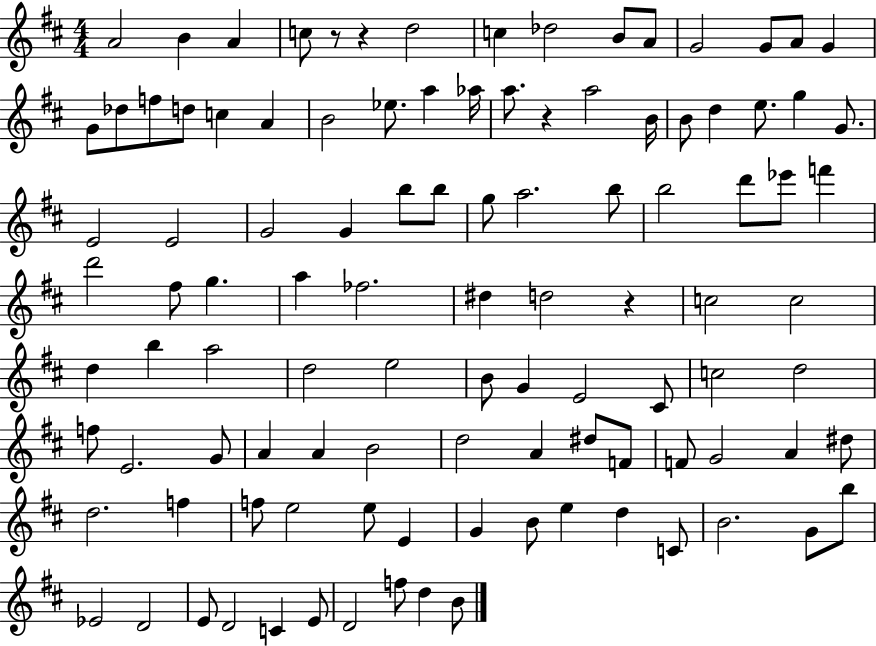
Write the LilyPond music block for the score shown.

{
  \clef treble
  \numericTimeSignature
  \time 4/4
  \key d \major
  a'2 b'4 a'4 | c''8 r8 r4 d''2 | c''4 des''2 b'8 a'8 | g'2 g'8 a'8 g'4 | \break g'8 des''8 f''8 d''8 c''4 a'4 | b'2 ees''8. a''4 aes''16 | a''8. r4 a''2 b'16 | b'8 d''4 e''8. g''4 g'8. | \break e'2 e'2 | g'2 g'4 b''8 b''8 | g''8 a''2. b''8 | b''2 d'''8 ees'''8 f'''4 | \break d'''2 fis''8 g''4. | a''4 fes''2. | dis''4 d''2 r4 | c''2 c''2 | \break d''4 b''4 a''2 | d''2 e''2 | b'8 g'4 e'2 cis'8 | c''2 d''2 | \break f''8 e'2. g'8 | a'4 a'4 b'2 | d''2 a'4 dis''8 f'8 | f'8 g'2 a'4 dis''8 | \break d''2. f''4 | f''8 e''2 e''8 e'4 | g'4 b'8 e''4 d''4 c'8 | b'2. g'8 b''8 | \break ees'2 d'2 | e'8 d'2 c'4 e'8 | d'2 f''8 d''4 b'8 | \bar "|."
}